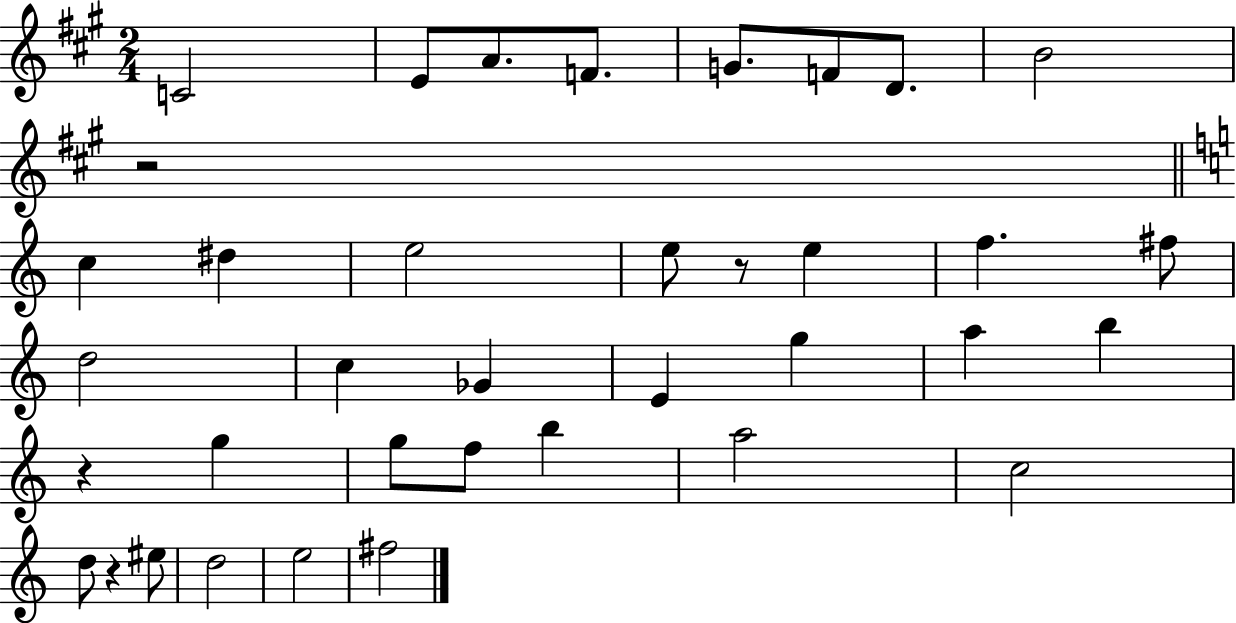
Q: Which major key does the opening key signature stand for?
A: A major